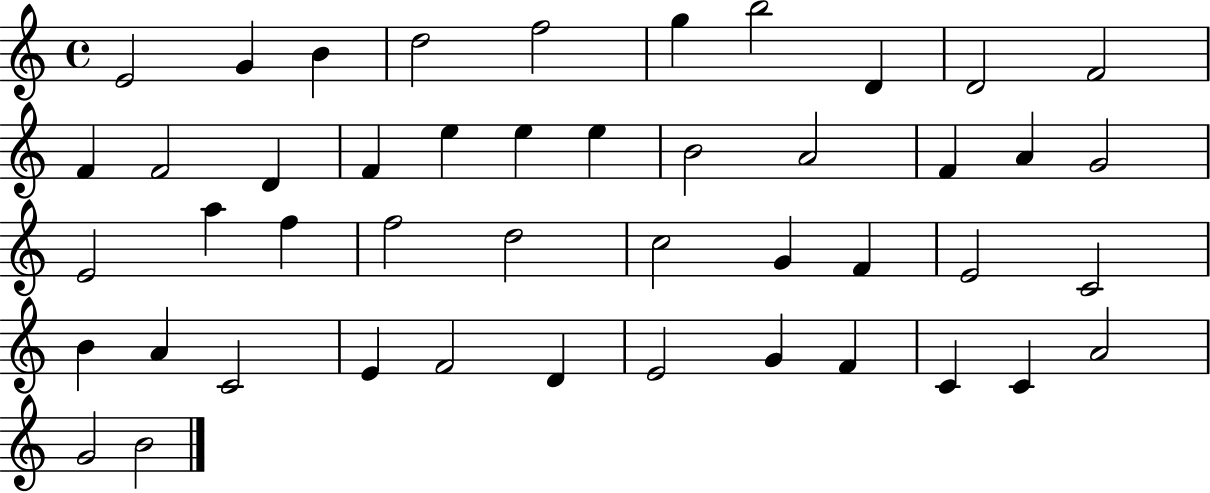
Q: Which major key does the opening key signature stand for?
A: C major